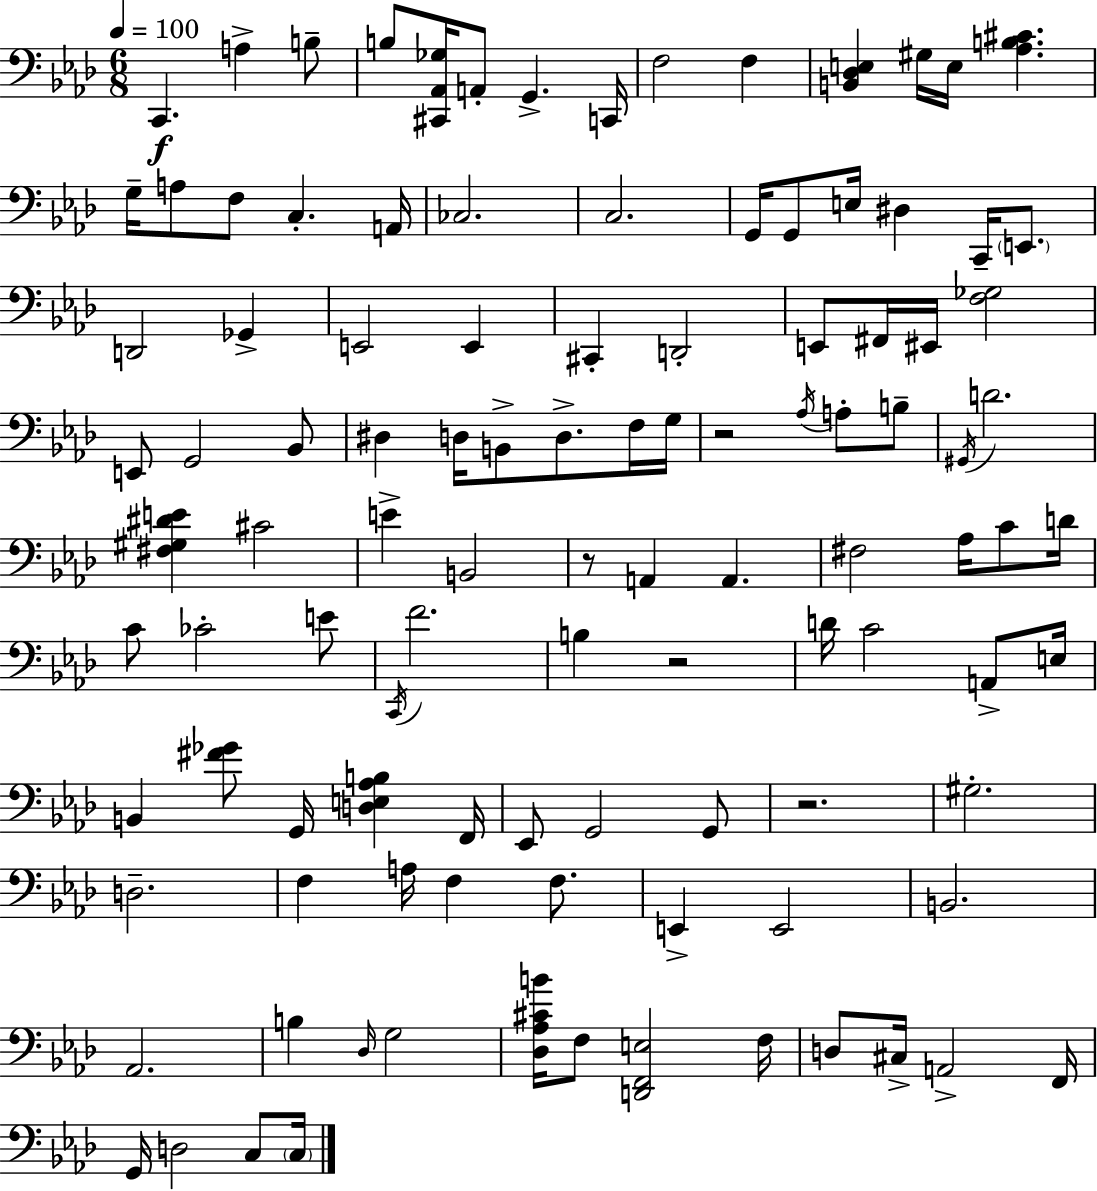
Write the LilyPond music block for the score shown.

{
  \clef bass
  \numericTimeSignature
  \time 6/8
  \key f \minor
  \tempo 4 = 100
  c,4.\f a4-> b8-- | b8 <cis, aes, ges>16 a,8-. g,4.-> c,16 | f2 f4 | <b, des e>4 gis16 e16 <aes b cis'>4. | \break g16-- a8 f8 c4.-. a,16 | ces2. | c2. | g,16 g,8 e16 dis4 c,16-- \parenthesize e,8. | \break d,2 ges,4-> | e,2 e,4 | cis,4-. d,2-. | e,8 fis,16 eis,16 <f ges>2 | \break e,8 g,2 bes,8 | dis4 d16 b,8-> d8.-> f16 g16 | r2 \acciaccatura { aes16 } a8-. b8-- | \acciaccatura { gis,16 } d'2. | \break <fis gis dis' e'>4 cis'2 | e'4-> b,2 | r8 a,4 a,4. | fis2 aes16 c'8 d'16 | \break c'8 ces'2-. e'8 | \acciaccatura { c,16 } f'2. | b4 r2 | d'16 c'2 a,8-> e16 | \break b,4 <fis' ges'>8 g,16 <d e aes b>4 f,16 | ees,8 g,2 g,8 | r2. | gis2.-. | \break d2.-- | f4 a16 f4 f8. | e,4-> e,2 | b,2. | \break aes,2. | b4 \grace { des16 } g2 | <des aes cis' b'>16 f8 <d, f, e>2 f16 | d8 cis16-> a,2-> f,16 | \break g,16 d2 c8 \parenthesize c16 | \bar "|."
}